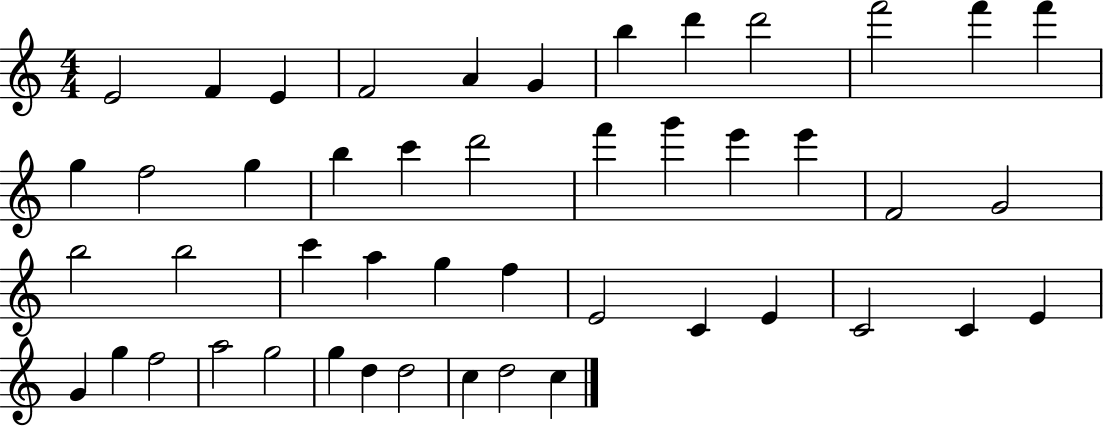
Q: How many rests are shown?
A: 0